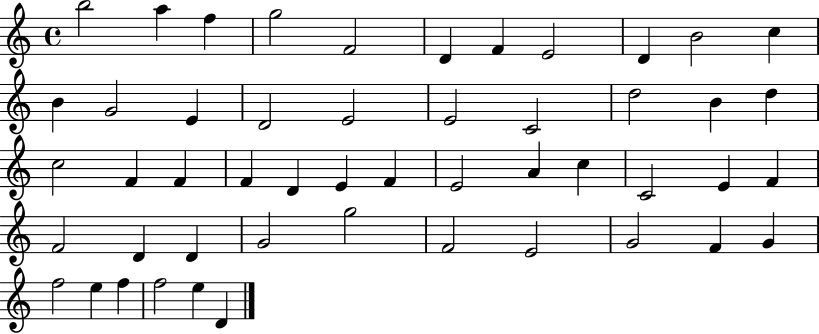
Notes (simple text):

B5/h A5/q F5/q G5/h F4/h D4/q F4/q E4/h D4/q B4/h C5/q B4/q G4/h E4/q D4/h E4/h E4/h C4/h D5/h B4/q D5/q C5/h F4/q F4/q F4/q D4/q E4/q F4/q E4/h A4/q C5/q C4/h E4/q F4/q F4/h D4/q D4/q G4/h G5/h F4/h E4/h G4/h F4/q G4/q F5/h E5/q F5/q F5/h E5/q D4/q